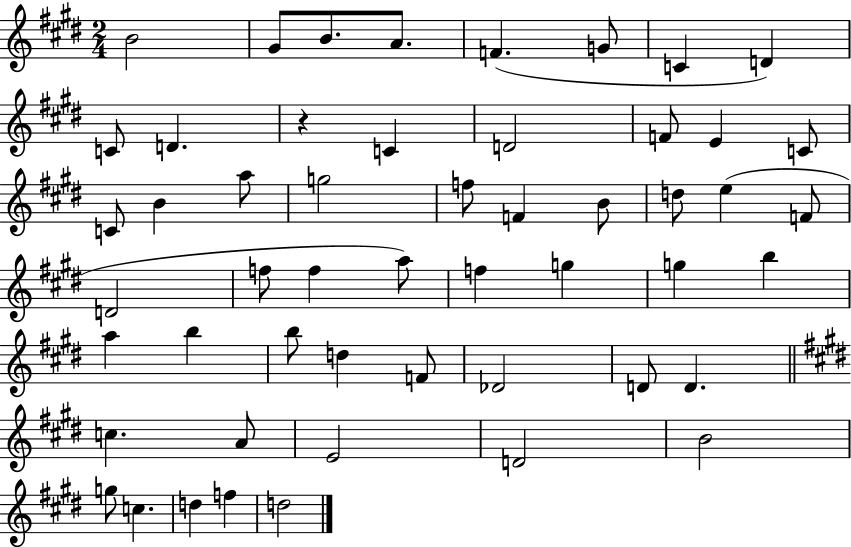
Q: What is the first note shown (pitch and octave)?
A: B4